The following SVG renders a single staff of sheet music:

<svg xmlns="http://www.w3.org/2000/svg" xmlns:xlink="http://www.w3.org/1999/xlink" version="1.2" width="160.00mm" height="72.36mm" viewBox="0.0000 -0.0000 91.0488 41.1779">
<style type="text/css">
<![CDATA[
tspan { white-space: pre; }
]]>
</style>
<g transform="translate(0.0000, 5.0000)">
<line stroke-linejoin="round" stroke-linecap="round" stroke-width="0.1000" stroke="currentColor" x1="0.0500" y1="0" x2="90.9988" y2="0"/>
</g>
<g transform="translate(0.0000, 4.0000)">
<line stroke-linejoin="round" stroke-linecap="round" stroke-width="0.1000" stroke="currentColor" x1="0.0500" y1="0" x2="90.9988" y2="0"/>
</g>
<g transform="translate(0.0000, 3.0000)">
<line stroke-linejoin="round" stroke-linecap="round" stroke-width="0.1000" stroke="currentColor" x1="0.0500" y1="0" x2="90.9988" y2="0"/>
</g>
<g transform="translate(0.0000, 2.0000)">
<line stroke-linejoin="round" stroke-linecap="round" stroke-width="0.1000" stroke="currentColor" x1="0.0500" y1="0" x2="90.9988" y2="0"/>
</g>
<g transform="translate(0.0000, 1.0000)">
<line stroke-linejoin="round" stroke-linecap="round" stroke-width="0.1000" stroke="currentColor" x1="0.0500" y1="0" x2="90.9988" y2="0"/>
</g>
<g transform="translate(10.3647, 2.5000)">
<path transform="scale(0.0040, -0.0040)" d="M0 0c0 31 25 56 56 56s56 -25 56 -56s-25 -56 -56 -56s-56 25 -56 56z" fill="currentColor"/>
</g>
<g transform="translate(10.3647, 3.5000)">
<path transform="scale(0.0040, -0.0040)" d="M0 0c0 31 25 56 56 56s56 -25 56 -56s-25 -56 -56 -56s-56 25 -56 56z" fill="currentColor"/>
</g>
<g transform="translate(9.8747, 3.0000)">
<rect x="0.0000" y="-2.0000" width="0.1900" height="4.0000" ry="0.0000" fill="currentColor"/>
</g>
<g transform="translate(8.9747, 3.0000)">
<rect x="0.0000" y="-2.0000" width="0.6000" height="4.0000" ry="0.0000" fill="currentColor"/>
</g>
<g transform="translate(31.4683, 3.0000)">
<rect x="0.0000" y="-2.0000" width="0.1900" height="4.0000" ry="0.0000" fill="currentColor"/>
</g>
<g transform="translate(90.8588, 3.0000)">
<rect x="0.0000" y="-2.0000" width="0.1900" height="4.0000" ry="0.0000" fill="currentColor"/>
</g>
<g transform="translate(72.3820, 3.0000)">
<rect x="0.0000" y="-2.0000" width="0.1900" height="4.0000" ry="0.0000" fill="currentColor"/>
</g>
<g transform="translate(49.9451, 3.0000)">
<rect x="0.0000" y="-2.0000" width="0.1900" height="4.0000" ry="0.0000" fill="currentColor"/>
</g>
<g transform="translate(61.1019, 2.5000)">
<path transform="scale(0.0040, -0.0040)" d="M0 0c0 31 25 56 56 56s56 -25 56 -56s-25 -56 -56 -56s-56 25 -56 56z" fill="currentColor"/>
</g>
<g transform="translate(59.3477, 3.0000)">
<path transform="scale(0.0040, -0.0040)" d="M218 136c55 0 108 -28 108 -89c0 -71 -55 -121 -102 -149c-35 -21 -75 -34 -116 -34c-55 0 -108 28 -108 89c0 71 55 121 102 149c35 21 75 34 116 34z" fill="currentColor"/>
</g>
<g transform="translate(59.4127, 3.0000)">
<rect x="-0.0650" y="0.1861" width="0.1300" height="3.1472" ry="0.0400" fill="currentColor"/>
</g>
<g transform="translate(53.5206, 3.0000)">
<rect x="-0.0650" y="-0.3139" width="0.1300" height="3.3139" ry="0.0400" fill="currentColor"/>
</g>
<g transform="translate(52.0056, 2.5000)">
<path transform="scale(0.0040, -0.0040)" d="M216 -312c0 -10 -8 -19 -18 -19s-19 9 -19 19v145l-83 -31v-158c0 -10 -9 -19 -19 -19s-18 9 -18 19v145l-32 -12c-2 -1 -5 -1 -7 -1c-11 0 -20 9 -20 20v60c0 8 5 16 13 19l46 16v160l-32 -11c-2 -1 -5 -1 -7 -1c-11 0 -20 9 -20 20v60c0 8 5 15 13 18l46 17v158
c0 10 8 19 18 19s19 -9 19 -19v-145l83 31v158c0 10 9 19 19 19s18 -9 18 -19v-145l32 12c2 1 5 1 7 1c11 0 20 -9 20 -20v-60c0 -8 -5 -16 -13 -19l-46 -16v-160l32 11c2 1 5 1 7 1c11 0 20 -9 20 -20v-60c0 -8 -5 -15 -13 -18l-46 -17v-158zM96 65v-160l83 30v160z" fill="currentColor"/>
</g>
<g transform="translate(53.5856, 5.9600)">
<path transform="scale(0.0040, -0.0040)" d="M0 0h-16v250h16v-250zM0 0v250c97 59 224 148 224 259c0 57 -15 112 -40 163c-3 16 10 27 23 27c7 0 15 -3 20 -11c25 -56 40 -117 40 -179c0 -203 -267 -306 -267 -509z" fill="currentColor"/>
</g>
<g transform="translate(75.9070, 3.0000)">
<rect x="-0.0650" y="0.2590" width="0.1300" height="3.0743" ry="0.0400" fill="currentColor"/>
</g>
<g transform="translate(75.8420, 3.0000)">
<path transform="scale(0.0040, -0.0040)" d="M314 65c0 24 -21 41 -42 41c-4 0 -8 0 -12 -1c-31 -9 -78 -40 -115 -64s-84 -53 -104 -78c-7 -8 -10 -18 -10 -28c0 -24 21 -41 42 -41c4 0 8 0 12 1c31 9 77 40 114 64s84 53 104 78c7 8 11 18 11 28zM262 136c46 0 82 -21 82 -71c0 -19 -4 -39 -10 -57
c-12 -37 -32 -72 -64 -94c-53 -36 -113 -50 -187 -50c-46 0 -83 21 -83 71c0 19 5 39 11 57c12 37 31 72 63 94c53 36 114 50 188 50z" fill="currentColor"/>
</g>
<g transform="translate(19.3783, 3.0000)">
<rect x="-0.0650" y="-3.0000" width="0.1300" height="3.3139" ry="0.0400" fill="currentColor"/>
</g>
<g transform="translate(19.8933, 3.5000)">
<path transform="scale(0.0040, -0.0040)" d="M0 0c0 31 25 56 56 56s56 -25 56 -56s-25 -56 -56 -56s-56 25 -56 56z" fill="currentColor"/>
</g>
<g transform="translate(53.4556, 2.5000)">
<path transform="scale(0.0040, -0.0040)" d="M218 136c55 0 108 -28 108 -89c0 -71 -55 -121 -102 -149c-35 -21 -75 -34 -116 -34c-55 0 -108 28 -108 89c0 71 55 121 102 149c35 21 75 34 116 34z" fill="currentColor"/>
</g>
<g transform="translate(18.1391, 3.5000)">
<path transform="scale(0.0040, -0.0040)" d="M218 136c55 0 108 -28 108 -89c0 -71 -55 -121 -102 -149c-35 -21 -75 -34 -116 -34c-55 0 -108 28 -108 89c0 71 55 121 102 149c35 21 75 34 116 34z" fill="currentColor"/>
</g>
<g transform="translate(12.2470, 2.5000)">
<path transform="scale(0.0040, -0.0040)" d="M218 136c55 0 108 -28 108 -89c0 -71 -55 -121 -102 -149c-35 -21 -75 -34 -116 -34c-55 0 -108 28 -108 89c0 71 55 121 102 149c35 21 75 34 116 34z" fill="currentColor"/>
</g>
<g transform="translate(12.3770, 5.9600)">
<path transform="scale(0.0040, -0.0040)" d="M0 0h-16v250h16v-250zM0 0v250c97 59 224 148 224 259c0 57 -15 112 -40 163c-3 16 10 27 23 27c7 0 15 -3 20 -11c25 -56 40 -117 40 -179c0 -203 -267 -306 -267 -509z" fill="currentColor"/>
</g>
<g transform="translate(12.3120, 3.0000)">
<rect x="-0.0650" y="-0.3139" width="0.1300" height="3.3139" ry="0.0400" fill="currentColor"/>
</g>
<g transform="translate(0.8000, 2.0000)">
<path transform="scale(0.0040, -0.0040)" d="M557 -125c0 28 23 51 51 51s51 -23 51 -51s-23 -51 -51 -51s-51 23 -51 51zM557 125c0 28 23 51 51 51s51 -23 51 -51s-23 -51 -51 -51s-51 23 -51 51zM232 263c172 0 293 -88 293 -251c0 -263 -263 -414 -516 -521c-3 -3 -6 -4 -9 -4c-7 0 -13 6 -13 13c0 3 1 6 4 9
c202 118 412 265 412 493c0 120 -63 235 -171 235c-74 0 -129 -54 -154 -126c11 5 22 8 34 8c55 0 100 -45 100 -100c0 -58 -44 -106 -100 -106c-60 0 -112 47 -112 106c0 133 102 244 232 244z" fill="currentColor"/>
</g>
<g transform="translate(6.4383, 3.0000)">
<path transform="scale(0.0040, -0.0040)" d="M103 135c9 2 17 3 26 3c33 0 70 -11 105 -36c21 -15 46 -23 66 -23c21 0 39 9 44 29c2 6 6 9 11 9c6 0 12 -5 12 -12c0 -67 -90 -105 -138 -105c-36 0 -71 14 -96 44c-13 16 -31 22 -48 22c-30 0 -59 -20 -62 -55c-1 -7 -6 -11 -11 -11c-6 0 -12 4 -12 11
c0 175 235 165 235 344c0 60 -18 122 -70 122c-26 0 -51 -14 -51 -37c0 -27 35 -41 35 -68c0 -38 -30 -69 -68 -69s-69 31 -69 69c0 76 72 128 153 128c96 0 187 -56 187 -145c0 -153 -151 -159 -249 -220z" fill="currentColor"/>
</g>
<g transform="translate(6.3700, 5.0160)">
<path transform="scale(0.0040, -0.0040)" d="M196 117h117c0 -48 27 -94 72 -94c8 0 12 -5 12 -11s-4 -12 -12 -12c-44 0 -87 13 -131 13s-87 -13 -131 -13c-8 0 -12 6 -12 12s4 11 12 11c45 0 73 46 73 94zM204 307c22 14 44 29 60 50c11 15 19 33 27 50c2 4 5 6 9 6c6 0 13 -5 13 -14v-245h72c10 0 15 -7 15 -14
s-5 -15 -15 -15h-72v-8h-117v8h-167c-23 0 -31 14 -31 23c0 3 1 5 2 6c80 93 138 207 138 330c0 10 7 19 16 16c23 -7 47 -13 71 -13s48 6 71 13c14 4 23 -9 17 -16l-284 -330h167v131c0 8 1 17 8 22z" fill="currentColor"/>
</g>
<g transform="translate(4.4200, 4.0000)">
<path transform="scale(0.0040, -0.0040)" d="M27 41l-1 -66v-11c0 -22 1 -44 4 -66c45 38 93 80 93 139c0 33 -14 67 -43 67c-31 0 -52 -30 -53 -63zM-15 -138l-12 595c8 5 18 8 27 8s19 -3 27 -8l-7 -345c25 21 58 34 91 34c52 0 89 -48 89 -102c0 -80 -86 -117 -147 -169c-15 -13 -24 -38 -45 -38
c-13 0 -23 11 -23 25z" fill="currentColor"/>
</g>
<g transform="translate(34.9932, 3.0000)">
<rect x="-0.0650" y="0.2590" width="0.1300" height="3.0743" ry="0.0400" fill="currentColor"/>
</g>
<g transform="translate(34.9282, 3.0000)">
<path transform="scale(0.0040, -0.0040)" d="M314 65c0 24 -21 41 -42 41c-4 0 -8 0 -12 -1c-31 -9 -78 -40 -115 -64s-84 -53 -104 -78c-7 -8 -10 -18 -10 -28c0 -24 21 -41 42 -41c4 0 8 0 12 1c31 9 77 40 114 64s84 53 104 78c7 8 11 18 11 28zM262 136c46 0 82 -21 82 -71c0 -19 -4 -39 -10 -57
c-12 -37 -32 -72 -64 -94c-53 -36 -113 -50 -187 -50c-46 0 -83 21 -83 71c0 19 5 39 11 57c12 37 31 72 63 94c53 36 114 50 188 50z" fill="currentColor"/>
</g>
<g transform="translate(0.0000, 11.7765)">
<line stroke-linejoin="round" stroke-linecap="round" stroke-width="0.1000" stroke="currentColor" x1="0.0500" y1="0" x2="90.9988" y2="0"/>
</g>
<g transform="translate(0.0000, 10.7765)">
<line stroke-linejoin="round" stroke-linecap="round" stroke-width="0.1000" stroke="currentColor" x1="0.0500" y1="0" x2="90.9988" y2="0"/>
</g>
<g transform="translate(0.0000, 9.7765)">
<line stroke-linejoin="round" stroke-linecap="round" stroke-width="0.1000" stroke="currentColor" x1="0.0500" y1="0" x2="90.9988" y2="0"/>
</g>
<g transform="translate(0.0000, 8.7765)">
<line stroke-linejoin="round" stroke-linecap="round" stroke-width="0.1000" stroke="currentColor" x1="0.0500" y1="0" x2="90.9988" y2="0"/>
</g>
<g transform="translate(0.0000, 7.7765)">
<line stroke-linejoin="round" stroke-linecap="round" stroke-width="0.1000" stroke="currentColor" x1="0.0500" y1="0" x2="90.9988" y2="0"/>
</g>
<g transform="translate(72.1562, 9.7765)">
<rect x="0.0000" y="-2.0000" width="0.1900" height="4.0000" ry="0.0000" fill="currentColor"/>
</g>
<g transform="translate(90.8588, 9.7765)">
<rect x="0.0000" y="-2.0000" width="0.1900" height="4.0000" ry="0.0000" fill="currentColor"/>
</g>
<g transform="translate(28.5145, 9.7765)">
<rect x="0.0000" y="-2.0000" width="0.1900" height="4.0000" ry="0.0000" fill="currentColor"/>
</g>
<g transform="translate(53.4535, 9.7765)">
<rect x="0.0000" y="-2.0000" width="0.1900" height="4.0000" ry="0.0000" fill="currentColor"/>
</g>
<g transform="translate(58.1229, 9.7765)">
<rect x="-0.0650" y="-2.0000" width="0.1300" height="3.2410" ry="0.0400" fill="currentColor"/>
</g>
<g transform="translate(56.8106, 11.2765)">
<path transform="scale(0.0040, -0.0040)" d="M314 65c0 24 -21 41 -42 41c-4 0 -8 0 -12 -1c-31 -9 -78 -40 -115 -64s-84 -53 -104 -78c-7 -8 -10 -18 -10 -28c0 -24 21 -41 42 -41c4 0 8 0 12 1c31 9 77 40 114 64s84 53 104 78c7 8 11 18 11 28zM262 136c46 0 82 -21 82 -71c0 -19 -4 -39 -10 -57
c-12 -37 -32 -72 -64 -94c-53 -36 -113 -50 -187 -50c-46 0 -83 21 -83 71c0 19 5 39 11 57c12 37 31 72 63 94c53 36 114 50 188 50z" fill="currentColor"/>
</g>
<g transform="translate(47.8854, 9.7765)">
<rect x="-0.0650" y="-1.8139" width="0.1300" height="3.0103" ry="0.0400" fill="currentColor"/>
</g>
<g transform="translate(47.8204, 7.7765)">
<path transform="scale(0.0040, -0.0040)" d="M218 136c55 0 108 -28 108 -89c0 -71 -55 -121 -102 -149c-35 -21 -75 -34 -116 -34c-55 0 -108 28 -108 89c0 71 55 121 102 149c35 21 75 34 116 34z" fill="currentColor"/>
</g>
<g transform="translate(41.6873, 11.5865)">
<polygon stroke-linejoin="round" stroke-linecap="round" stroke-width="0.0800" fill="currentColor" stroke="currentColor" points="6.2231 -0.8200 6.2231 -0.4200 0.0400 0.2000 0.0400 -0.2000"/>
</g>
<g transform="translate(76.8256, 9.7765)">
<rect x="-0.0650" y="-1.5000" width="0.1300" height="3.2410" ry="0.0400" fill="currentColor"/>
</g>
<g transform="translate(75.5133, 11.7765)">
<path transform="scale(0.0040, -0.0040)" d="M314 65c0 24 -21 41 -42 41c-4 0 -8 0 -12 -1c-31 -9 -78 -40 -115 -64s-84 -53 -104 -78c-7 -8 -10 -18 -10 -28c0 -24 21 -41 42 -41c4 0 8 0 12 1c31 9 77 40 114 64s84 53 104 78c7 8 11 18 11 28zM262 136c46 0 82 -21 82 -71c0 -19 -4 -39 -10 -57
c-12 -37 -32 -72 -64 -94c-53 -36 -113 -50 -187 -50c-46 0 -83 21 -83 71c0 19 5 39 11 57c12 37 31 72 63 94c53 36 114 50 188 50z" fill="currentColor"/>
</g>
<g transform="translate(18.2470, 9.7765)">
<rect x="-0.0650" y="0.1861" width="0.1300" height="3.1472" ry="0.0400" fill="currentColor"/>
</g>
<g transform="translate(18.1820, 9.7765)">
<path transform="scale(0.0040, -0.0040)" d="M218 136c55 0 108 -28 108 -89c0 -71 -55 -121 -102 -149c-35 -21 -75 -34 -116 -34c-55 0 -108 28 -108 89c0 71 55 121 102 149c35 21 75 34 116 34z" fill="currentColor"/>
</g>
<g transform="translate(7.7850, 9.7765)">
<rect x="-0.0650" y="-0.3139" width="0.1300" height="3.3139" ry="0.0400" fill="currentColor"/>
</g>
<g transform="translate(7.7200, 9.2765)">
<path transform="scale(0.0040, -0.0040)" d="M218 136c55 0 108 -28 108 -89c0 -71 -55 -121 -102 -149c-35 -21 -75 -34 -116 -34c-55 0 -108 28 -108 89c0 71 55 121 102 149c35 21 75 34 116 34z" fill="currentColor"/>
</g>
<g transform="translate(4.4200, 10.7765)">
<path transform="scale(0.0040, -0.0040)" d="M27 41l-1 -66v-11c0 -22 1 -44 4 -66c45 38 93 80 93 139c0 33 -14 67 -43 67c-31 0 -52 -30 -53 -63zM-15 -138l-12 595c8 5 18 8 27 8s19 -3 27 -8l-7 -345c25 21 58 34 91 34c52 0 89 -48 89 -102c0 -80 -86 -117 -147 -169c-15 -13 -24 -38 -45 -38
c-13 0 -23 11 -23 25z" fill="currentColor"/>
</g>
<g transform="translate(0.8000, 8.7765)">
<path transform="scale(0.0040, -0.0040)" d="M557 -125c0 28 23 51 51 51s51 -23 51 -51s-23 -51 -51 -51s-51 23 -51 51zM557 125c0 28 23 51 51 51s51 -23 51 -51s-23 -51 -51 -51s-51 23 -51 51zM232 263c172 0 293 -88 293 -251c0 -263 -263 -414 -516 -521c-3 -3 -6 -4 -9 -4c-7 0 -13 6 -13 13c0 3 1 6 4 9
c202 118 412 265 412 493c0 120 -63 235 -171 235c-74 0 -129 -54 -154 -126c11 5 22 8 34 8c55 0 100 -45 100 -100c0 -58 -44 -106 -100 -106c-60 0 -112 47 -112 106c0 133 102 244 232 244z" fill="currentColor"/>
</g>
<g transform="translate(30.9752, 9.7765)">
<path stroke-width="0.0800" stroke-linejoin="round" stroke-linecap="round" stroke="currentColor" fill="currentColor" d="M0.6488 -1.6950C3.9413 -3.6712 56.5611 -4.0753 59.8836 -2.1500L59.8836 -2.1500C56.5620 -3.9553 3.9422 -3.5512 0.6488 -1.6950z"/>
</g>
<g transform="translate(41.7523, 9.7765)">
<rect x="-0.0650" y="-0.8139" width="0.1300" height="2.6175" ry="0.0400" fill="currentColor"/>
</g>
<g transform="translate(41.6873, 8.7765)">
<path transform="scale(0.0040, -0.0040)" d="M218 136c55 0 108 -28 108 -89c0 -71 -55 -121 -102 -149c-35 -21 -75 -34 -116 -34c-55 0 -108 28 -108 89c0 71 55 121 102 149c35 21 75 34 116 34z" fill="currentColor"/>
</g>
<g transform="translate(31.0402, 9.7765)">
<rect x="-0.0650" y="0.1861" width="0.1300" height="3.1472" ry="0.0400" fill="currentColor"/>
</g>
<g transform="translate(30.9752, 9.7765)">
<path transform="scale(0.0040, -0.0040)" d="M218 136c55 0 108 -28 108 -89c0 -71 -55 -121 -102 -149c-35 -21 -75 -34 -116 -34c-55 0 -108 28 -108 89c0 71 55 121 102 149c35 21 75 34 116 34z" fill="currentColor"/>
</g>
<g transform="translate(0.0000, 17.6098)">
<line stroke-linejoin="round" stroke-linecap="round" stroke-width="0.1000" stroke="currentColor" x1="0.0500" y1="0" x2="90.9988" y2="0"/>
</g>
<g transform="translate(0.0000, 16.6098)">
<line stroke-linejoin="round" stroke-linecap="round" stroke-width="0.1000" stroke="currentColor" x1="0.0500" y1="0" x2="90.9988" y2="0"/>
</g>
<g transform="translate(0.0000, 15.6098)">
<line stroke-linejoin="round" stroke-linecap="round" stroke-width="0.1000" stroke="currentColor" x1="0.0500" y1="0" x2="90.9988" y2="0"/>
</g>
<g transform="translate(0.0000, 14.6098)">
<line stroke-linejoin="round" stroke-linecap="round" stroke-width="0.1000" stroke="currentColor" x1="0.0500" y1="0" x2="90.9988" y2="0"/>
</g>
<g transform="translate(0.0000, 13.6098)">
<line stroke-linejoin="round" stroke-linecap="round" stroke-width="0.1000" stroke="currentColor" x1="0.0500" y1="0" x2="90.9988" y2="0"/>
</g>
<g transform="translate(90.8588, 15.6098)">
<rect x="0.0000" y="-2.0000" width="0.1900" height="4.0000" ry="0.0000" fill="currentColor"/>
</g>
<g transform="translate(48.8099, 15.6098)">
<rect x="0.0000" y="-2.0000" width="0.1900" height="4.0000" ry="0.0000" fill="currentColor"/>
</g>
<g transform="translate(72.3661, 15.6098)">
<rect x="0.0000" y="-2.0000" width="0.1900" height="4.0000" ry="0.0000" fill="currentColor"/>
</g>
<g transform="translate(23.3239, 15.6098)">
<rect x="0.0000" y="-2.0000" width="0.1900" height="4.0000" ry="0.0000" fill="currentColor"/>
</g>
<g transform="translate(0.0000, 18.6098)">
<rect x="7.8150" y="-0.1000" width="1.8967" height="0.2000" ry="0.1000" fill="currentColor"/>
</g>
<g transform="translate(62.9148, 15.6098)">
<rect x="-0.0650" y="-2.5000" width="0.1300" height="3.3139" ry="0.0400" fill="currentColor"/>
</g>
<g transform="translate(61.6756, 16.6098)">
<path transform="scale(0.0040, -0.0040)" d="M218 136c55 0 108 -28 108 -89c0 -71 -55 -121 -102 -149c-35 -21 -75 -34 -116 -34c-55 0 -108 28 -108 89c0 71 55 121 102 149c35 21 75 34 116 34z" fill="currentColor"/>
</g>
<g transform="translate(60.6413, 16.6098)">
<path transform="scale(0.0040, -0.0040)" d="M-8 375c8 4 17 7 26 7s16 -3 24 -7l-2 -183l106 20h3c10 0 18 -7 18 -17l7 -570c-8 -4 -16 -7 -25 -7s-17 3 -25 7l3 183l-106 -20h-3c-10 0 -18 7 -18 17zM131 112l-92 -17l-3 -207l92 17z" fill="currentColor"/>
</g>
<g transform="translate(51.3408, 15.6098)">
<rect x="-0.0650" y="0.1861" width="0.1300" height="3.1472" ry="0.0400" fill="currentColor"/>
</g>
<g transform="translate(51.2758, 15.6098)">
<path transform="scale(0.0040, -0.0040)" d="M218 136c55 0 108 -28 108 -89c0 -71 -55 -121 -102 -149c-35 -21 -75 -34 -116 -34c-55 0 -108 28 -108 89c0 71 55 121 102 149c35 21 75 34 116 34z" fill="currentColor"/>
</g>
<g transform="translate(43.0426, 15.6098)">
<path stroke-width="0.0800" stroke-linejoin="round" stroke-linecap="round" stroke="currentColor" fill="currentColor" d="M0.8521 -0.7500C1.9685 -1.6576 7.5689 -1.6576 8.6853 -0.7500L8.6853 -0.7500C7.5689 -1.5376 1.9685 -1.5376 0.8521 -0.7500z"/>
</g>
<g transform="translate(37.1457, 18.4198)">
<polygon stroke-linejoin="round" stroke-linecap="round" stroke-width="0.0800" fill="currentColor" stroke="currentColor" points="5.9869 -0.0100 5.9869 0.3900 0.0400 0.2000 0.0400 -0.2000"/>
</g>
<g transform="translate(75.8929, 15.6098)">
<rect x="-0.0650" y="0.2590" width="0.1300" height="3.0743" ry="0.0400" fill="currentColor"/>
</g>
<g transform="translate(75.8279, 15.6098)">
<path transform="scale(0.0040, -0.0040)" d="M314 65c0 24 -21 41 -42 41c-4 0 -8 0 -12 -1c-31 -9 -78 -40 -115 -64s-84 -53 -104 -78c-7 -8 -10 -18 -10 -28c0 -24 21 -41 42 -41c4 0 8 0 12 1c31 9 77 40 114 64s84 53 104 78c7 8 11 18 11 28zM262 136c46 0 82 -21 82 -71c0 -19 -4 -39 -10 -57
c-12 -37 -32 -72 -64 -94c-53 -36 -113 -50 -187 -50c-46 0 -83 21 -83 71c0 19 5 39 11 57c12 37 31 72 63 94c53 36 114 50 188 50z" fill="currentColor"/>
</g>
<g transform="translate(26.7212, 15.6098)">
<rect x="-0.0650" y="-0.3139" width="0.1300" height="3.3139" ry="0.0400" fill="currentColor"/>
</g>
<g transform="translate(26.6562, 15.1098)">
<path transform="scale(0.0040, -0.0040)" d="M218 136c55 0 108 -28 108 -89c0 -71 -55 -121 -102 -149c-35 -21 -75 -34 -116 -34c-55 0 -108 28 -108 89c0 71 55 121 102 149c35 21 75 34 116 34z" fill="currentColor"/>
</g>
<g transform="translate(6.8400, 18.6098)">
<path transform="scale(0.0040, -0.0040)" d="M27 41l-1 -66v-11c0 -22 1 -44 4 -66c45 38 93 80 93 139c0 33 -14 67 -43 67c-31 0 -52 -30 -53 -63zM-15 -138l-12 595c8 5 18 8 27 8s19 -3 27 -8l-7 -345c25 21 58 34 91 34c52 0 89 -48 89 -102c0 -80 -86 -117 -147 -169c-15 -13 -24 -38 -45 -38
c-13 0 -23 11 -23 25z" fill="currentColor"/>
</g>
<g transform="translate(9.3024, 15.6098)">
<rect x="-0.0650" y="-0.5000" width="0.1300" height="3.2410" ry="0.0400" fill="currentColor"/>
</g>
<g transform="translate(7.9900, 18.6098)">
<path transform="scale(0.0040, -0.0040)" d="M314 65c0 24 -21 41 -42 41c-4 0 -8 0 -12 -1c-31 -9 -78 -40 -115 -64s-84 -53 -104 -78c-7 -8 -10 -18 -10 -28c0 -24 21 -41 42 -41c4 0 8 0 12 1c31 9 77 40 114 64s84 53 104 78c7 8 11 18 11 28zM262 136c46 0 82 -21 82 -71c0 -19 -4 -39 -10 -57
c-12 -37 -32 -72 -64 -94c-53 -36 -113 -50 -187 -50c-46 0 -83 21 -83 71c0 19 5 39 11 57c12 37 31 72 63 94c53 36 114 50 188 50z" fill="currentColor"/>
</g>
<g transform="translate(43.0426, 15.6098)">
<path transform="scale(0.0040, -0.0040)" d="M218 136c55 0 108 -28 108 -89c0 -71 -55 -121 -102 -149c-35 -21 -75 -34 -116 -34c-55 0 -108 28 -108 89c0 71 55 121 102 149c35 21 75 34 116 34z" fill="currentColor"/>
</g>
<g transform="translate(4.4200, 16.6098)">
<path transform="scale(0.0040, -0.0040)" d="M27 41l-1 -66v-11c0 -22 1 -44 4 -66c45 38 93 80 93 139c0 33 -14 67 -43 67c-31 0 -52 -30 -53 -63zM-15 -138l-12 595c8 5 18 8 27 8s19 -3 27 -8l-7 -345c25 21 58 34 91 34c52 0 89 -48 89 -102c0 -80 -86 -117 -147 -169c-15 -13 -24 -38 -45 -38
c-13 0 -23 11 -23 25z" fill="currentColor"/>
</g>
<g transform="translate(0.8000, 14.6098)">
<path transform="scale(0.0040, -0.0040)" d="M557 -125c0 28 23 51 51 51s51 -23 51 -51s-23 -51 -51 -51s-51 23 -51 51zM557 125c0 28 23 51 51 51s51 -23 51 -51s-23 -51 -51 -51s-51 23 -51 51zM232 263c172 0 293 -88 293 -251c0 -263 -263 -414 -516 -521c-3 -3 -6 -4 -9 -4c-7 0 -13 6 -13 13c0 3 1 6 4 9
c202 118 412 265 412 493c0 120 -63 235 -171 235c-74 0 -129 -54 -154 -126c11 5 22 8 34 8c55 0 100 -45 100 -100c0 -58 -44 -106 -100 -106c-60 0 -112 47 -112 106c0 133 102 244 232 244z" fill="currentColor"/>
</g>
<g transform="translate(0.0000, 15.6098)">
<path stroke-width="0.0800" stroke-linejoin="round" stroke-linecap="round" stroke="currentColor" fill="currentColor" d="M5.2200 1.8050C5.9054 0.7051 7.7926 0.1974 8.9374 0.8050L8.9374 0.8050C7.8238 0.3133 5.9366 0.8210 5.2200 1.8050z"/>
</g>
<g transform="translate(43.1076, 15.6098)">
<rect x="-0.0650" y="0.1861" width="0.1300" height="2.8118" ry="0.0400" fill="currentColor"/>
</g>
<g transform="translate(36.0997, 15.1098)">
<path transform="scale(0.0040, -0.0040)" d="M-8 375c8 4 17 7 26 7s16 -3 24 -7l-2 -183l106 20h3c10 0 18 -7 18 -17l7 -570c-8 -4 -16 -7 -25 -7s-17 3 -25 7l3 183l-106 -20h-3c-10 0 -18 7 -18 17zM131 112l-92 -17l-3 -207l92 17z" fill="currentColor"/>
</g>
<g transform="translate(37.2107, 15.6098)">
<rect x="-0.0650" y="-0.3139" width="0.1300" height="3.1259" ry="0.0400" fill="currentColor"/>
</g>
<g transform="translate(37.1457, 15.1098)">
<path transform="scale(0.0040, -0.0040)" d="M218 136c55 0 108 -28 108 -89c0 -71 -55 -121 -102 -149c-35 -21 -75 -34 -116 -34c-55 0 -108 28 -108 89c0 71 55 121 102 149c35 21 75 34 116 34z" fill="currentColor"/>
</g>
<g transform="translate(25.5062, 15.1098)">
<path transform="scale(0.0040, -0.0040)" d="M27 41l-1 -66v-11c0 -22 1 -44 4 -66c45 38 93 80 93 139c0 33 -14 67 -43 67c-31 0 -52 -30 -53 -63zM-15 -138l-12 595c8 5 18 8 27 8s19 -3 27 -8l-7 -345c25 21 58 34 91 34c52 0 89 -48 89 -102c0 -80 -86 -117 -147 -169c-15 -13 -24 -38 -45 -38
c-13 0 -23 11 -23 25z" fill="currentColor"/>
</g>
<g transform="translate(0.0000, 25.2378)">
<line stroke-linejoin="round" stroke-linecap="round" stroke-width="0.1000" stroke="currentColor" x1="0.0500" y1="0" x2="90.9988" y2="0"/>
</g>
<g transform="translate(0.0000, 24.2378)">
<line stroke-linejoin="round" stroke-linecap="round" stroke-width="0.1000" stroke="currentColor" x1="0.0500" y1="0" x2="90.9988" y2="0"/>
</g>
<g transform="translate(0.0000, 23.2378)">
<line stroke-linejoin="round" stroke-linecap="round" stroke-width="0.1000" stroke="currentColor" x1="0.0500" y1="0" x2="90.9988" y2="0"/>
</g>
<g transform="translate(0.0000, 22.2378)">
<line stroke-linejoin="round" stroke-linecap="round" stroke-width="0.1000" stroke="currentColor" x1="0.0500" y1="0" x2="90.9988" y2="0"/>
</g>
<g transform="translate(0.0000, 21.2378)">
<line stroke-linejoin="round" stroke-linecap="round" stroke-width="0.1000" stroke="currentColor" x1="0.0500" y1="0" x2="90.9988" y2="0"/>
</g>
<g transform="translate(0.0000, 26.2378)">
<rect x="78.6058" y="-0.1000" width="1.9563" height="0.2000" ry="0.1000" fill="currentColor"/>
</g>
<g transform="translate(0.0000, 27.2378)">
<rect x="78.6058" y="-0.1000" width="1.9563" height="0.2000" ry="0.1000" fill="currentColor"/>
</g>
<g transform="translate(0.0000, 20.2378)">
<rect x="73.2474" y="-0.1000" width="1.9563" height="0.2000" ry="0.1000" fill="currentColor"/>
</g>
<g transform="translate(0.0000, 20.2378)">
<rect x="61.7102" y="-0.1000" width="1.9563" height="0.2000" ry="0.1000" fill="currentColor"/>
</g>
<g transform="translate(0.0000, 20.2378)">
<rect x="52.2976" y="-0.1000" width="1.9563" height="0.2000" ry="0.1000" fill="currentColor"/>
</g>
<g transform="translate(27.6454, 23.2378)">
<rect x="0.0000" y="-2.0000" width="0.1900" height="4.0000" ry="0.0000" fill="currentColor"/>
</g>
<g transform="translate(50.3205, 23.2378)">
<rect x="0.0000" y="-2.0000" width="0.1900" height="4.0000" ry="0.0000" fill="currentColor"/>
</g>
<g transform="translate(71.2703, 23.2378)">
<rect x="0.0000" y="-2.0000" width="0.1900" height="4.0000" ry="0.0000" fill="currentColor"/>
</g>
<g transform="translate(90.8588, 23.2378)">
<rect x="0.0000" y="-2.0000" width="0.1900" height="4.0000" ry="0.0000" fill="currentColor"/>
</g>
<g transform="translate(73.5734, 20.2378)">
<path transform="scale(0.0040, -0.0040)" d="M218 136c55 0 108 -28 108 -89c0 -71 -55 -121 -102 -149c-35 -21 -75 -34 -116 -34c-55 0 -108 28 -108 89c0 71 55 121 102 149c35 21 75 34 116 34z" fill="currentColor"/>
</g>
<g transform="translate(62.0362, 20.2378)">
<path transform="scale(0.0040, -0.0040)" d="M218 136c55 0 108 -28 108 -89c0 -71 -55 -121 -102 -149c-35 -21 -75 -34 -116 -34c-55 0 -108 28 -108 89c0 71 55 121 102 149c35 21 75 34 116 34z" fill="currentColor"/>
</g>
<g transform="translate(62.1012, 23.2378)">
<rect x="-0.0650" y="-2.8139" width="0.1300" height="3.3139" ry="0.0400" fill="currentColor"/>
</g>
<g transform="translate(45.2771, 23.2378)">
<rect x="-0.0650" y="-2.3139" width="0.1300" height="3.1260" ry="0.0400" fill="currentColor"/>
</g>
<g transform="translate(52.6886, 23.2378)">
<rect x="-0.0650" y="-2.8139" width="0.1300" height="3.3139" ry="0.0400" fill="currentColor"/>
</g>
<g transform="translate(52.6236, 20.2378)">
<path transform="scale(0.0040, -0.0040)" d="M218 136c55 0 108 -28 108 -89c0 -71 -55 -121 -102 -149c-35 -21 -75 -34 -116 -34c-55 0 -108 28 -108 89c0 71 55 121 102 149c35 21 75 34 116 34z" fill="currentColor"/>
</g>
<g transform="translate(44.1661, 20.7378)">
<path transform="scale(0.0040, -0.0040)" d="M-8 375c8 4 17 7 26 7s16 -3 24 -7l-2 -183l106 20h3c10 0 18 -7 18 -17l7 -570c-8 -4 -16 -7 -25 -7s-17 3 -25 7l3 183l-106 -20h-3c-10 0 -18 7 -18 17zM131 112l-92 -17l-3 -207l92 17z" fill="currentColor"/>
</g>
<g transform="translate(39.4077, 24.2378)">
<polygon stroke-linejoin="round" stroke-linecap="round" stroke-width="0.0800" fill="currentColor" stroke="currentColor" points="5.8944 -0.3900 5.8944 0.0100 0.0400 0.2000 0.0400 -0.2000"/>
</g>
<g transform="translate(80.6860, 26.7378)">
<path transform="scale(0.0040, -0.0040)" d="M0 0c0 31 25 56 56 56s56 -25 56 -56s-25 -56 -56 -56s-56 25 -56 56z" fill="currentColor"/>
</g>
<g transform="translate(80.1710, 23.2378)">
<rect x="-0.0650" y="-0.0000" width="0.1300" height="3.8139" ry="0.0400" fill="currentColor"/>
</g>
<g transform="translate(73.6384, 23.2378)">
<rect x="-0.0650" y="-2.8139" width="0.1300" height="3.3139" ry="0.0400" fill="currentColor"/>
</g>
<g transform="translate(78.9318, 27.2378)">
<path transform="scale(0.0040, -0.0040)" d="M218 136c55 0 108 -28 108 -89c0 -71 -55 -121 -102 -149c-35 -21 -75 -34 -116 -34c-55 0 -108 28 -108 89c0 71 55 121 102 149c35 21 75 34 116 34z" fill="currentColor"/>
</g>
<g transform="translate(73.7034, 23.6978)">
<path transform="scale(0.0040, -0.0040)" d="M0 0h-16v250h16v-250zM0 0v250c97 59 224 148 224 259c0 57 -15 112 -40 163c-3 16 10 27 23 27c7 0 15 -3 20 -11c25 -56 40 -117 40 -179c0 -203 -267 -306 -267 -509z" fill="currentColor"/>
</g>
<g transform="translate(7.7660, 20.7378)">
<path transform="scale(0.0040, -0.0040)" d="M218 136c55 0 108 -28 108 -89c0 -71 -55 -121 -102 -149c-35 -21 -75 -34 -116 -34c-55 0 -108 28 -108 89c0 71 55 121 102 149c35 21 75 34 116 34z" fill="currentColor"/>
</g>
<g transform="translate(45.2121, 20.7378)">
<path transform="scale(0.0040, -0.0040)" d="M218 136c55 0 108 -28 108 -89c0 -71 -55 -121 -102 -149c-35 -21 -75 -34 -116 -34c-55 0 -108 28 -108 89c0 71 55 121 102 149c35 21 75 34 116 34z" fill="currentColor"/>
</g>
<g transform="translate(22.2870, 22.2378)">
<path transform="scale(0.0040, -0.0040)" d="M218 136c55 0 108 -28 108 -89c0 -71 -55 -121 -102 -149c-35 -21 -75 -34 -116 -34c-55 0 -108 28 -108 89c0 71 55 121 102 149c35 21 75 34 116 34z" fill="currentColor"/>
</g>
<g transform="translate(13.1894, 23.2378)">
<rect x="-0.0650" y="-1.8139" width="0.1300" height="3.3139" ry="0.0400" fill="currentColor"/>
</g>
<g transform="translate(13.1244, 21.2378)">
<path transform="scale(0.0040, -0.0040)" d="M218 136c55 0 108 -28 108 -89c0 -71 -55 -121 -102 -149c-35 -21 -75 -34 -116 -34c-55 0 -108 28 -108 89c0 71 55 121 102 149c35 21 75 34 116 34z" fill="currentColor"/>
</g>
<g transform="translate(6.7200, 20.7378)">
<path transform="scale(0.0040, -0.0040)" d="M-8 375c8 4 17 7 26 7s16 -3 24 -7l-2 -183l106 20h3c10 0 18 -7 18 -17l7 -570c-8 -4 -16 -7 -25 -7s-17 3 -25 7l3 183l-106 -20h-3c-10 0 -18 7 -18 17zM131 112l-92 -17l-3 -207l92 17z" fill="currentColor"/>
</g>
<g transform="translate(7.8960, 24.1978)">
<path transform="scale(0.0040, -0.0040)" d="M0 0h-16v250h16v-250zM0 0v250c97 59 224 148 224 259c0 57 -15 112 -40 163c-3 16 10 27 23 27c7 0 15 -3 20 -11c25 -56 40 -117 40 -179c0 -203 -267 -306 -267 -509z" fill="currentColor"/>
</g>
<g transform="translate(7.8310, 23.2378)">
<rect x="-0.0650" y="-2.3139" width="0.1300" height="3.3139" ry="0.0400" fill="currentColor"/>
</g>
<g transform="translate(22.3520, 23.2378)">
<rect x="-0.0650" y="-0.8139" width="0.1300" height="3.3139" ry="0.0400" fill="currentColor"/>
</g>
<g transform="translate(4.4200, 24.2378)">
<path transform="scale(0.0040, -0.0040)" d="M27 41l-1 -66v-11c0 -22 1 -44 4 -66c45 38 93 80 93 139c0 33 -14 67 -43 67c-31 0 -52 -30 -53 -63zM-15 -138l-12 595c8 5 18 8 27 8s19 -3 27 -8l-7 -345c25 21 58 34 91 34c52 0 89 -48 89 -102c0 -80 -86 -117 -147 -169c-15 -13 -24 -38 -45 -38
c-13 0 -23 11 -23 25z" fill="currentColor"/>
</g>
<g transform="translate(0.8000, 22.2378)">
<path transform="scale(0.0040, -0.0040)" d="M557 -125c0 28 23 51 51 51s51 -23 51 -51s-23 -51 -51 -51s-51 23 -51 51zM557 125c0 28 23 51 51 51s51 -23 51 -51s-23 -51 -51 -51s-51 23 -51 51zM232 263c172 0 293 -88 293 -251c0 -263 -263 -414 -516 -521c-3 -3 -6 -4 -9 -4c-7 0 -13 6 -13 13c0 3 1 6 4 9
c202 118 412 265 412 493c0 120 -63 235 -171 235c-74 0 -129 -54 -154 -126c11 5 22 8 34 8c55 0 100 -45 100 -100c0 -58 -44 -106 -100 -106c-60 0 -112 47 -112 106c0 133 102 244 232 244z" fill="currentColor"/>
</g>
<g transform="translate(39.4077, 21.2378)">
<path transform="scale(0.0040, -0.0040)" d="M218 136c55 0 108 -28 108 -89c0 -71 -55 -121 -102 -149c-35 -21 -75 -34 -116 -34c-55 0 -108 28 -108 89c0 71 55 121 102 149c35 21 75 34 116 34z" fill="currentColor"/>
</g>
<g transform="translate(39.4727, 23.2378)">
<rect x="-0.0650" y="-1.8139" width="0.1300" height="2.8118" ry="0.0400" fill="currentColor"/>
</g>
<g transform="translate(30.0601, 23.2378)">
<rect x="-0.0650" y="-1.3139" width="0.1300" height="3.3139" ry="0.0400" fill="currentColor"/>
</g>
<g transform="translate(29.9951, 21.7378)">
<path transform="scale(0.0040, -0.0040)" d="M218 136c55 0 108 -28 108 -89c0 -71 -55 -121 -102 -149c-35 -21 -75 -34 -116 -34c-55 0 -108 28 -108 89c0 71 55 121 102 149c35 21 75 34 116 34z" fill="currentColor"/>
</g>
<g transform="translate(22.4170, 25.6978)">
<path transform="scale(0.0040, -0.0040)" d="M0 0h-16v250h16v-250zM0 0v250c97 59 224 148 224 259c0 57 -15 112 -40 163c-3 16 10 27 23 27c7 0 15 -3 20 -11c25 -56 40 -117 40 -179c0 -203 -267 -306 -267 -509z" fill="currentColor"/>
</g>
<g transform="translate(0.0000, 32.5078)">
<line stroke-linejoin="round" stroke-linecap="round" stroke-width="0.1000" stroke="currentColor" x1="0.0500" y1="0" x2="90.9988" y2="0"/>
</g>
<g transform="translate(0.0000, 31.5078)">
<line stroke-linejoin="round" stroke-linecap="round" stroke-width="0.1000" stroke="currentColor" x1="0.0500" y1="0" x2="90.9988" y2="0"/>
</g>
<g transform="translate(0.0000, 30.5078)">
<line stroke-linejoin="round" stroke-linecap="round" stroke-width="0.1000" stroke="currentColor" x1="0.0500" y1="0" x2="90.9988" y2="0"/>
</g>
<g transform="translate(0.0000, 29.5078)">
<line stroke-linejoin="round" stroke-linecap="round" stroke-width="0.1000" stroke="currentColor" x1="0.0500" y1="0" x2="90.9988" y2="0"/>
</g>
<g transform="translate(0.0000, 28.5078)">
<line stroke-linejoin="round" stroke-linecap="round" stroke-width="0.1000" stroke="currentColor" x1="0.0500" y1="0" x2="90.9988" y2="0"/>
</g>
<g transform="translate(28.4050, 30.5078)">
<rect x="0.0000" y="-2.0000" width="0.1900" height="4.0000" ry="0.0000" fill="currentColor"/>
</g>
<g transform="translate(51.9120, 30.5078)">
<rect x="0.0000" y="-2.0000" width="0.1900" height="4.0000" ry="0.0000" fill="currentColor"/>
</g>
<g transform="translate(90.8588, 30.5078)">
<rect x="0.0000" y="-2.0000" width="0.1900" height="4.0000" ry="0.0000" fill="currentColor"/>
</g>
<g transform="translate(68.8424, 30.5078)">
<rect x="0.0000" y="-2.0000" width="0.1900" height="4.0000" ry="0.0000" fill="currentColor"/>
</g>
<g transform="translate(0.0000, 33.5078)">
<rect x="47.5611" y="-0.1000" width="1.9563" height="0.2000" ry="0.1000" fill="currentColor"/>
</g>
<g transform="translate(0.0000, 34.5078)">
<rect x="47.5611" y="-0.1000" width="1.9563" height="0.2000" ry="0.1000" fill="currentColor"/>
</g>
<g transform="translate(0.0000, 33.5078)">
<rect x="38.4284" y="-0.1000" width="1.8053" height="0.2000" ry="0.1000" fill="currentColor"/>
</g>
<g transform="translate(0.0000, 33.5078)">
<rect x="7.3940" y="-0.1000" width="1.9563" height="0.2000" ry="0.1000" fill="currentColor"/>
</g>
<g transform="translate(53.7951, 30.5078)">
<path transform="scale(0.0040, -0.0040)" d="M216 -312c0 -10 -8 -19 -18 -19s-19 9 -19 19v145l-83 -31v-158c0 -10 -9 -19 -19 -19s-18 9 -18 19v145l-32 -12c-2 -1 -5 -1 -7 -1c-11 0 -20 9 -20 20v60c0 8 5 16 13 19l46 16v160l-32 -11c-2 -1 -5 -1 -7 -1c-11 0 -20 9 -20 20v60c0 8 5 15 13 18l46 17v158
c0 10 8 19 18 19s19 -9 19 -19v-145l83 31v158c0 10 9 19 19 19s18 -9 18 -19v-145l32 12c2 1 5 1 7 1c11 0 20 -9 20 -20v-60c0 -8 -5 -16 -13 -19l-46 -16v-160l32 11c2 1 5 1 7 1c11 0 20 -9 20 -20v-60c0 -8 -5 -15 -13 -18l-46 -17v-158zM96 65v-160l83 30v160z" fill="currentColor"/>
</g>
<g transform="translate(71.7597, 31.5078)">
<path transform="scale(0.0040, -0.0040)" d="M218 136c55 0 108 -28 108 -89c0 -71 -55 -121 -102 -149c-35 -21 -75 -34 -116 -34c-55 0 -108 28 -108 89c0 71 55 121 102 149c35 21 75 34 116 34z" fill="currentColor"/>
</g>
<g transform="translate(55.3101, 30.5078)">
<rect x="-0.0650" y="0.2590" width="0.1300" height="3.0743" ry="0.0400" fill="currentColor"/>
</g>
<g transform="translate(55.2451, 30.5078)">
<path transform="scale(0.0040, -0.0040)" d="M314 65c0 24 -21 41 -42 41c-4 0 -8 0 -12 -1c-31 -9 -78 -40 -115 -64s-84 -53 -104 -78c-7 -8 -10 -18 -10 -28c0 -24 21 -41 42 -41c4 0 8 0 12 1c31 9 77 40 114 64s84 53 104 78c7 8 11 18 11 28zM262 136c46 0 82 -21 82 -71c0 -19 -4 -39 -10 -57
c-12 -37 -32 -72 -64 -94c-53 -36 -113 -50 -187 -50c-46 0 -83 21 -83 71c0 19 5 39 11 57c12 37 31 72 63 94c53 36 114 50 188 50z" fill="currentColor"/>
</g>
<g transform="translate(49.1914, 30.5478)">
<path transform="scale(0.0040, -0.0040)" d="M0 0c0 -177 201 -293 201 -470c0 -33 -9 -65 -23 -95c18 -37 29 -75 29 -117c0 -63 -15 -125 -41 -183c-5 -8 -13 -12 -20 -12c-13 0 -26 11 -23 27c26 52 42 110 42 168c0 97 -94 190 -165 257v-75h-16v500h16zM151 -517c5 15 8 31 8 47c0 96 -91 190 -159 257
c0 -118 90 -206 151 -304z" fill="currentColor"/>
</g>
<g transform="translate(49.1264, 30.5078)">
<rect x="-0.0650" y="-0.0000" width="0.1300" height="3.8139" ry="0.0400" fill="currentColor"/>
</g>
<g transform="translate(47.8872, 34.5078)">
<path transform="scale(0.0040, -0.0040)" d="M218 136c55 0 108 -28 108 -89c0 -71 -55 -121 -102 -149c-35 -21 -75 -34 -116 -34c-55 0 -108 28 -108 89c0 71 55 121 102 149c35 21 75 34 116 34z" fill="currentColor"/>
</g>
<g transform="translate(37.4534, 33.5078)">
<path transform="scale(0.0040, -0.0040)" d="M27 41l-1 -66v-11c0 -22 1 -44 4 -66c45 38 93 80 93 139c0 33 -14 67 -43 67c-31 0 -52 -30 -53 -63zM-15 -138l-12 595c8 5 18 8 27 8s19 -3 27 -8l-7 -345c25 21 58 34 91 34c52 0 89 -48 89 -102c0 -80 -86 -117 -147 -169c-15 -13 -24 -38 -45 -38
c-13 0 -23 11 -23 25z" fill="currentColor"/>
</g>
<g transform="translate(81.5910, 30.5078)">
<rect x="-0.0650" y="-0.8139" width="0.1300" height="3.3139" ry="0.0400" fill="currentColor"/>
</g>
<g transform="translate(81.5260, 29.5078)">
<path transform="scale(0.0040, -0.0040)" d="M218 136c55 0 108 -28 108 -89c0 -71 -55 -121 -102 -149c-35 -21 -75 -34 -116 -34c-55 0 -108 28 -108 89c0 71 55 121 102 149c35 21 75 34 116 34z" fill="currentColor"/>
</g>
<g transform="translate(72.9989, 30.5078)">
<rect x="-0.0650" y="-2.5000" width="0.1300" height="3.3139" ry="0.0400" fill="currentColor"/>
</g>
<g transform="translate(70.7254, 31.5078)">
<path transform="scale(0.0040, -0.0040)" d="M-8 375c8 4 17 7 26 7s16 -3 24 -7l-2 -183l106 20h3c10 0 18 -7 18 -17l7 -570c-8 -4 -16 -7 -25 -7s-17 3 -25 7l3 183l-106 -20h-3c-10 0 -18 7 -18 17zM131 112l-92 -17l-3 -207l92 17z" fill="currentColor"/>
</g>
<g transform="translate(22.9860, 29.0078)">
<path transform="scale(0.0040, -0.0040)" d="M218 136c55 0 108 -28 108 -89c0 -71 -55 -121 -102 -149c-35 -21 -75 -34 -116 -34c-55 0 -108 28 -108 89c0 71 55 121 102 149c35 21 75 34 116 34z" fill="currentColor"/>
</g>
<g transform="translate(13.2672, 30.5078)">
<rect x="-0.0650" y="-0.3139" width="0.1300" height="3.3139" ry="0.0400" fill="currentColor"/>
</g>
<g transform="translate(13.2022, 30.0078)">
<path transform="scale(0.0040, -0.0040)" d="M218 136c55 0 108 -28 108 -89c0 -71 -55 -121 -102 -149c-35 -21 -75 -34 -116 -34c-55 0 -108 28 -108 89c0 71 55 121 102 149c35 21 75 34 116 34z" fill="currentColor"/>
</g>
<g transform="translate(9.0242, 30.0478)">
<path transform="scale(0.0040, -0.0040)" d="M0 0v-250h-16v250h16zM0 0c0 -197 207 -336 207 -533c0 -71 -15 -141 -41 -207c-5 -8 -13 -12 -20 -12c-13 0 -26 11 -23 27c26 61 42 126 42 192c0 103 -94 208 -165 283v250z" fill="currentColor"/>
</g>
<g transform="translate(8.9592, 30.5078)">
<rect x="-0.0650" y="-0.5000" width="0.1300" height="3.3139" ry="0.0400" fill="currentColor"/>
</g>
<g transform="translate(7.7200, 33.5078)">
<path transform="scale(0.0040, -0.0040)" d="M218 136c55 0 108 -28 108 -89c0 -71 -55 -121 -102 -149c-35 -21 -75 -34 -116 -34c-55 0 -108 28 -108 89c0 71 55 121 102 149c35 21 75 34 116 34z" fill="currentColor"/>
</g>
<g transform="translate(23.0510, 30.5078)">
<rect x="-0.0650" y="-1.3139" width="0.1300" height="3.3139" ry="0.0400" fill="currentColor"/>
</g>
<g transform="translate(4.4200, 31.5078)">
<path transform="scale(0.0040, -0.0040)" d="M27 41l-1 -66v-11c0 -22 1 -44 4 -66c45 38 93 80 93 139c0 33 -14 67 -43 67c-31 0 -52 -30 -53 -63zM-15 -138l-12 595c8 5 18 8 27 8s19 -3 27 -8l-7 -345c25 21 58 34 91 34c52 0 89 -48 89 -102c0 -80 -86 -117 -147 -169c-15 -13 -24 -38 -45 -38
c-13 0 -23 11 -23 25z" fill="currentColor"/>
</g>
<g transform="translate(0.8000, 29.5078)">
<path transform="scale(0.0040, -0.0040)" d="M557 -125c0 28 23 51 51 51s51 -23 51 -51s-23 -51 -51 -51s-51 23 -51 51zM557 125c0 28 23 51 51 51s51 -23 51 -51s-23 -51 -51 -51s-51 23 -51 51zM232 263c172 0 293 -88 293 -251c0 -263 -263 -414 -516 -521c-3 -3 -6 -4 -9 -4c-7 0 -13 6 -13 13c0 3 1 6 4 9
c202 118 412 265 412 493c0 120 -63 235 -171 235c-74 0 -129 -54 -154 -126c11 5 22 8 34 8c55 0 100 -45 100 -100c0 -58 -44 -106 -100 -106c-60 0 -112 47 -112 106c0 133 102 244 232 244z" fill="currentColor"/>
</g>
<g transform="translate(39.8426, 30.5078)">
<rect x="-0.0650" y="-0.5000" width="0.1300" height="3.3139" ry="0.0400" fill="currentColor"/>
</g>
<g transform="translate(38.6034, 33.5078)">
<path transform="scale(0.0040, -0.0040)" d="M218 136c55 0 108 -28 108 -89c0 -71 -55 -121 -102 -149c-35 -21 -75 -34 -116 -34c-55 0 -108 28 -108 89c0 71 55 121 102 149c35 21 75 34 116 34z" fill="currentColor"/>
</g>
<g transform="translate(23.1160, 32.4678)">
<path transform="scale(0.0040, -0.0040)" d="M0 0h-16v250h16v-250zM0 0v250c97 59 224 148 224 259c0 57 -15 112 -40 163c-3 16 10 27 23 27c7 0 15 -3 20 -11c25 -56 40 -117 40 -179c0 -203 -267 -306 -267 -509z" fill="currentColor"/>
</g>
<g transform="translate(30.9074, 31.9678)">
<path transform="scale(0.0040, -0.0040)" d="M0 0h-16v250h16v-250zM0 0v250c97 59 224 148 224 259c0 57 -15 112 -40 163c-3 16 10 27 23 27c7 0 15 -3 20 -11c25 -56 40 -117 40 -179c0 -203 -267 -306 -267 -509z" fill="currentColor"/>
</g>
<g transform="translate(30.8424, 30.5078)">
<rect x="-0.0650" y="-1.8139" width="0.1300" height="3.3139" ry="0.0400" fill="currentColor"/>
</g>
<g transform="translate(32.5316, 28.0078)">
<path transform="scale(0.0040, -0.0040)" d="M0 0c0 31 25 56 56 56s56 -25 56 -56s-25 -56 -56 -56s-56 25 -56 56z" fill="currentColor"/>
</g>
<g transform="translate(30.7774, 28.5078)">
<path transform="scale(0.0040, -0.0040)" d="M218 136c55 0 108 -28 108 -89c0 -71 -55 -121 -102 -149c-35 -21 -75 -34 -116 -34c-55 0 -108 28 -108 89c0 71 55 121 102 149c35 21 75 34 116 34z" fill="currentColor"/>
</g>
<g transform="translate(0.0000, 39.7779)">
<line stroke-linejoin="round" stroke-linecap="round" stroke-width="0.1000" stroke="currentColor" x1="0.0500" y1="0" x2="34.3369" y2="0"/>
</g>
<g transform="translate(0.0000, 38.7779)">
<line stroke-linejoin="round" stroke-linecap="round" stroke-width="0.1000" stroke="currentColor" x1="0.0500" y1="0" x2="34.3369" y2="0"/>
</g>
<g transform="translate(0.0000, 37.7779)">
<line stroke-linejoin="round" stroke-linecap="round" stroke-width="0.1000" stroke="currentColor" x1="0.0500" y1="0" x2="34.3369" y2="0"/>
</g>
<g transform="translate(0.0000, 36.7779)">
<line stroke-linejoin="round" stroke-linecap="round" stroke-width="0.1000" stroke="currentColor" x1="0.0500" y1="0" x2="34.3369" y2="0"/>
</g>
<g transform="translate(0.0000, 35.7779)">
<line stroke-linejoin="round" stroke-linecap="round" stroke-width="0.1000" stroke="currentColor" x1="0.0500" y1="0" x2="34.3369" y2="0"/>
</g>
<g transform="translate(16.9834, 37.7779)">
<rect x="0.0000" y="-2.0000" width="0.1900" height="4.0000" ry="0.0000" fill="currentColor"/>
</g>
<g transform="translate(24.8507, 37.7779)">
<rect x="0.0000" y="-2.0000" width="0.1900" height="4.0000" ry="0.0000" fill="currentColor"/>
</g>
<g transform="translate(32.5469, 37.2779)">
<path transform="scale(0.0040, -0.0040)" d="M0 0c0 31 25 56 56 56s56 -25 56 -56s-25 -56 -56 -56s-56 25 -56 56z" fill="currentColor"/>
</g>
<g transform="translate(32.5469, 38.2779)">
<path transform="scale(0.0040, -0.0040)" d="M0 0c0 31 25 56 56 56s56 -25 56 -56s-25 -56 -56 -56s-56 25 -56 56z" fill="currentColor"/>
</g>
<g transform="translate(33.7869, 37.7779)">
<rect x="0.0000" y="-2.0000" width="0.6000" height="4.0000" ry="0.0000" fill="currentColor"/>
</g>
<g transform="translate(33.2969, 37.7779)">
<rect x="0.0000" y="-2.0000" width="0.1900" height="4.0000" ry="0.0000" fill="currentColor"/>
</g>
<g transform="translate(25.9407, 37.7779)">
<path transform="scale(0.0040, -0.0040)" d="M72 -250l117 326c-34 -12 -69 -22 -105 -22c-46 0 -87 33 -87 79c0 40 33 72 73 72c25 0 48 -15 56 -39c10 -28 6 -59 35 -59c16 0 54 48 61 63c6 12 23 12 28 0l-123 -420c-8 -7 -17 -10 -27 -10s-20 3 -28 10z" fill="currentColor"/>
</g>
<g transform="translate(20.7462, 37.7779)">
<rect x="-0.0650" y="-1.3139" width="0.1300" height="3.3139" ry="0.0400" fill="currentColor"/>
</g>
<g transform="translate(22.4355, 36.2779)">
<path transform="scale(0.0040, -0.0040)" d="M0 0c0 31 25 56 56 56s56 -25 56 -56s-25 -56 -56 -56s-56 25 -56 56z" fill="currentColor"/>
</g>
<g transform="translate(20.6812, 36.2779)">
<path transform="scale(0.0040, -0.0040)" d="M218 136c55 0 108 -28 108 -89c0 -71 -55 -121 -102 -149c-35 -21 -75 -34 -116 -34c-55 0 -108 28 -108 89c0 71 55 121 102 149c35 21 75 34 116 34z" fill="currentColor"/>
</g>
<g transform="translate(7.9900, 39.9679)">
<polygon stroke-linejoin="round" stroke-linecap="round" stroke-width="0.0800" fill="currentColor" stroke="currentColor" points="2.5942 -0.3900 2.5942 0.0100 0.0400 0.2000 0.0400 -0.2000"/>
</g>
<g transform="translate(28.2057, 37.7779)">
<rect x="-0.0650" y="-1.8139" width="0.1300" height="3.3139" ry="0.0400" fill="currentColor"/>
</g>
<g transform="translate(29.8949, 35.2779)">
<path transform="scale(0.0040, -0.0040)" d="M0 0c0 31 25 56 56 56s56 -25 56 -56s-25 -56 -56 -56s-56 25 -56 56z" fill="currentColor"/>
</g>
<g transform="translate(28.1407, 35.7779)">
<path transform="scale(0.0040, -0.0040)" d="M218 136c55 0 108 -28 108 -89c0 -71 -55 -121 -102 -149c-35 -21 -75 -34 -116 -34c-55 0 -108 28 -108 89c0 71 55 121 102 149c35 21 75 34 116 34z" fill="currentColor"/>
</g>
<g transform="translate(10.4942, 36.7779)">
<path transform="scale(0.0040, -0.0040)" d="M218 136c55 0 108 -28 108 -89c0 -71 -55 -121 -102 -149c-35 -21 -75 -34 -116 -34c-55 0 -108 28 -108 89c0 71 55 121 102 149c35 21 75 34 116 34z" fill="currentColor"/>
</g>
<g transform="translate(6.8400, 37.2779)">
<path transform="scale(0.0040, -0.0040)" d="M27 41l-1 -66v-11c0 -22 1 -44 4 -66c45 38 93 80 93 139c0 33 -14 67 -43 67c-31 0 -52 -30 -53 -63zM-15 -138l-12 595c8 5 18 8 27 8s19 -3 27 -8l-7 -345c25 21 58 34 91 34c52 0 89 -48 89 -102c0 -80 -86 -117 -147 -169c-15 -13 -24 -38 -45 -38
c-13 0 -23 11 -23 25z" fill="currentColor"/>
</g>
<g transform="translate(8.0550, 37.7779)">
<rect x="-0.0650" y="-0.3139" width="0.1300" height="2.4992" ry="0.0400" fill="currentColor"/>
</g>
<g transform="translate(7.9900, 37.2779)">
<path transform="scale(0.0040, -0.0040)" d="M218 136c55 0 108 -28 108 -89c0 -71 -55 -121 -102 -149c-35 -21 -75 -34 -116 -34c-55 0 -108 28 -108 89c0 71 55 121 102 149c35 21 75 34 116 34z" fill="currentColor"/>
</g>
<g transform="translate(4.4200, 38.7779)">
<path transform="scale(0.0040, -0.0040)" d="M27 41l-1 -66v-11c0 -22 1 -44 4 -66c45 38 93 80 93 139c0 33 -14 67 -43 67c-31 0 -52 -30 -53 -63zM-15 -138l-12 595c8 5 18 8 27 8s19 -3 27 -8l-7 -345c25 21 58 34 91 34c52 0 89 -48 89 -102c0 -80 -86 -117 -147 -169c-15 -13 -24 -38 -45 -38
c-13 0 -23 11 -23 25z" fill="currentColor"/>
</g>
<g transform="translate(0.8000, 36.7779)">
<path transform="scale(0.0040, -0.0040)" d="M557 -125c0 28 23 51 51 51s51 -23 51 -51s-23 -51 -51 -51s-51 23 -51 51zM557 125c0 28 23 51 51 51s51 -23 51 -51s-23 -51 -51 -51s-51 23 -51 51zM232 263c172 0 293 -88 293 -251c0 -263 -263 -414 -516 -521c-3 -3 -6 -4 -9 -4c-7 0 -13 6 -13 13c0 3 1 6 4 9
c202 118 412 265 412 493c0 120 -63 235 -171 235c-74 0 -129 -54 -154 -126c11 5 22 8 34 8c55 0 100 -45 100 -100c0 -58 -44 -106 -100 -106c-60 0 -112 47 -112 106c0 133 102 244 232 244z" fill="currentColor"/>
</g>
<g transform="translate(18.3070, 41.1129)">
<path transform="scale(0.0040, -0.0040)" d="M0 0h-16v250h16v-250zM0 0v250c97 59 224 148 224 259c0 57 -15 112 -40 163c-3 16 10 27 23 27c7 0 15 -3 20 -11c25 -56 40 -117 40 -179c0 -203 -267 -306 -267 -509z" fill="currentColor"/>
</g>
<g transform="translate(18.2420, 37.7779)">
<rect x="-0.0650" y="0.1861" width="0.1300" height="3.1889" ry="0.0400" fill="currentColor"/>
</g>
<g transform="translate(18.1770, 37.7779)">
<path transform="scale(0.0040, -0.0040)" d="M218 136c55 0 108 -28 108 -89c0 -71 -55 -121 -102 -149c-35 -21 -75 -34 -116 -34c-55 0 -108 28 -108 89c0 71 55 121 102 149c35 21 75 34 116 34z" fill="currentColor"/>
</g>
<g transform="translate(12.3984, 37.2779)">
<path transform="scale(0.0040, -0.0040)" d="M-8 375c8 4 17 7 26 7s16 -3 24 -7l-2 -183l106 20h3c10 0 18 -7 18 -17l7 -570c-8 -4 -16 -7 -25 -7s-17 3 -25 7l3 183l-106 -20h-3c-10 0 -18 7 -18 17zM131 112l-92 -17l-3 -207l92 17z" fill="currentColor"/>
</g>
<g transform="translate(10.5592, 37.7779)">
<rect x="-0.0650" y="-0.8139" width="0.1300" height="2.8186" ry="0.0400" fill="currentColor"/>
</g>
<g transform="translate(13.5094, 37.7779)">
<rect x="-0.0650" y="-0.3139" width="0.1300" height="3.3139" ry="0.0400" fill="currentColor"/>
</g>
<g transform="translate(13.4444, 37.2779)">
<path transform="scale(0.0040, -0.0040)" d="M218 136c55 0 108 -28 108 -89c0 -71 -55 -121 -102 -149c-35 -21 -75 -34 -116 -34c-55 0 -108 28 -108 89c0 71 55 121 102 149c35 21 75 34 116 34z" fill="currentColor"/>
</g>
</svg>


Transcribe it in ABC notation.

X:1
T:
M:2/4
L:1/8
K:F clef=bass
|: E, C,3 | D,4 | ^E, D,3 | D,4 |
E,2 D,2 | (D,2 F, A, | A,,4 | G,,4 |
_E,,4) | _E,2 =E, D,- | D,2 =B,,2 | D,4 |
=B, A,2 F, | G,2 A, =B, | C2 C2 | C C,,3 |
E,, E,2 G, | A,3/2 _E,,2 C,,/2 | ^D,4 | =B,,2 F,2 |
_E, F, =E,2 | D, G,3 | z A,3 :|